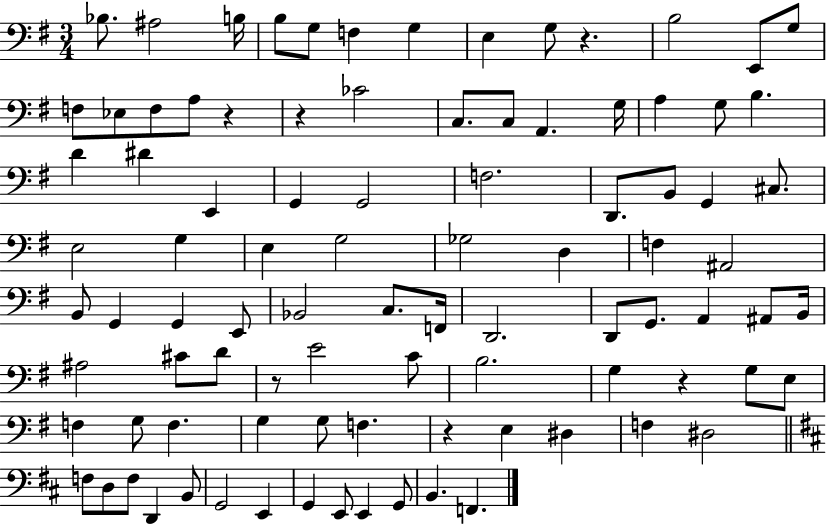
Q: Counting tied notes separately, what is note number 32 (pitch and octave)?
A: B2